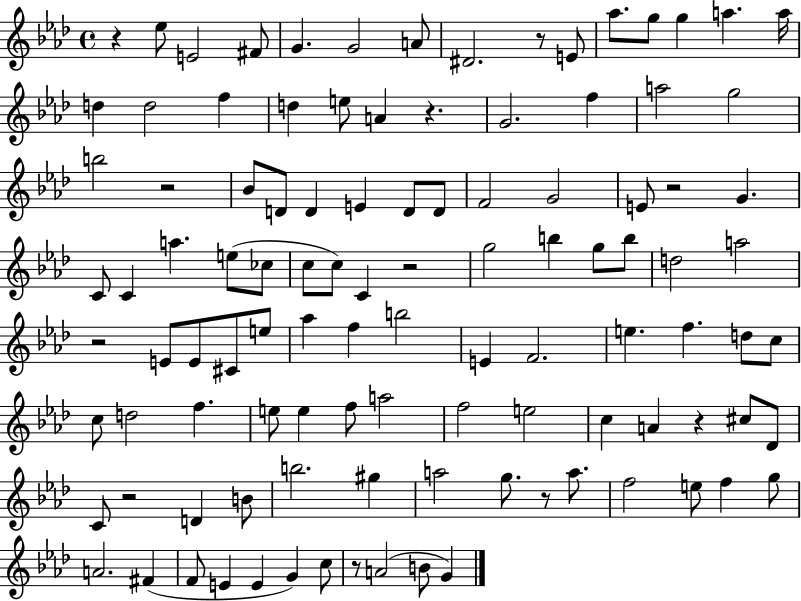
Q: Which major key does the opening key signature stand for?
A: Ab major